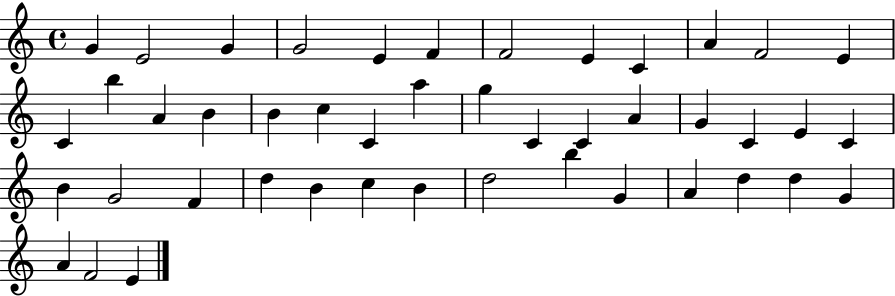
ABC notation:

X:1
T:
M:C
L:1/8
K:C
G2 E4 G2 | G4 E2 F2 | F4 E2 C2 | A2 F4 E2 |
C2 b2 A2 B2 | B2 c2 C2 a2 | g2 C2 C2 A2 | G2 C2 E2 C2 |
B2 G4 F2 | d2 B2 c2 B2 | d4 b2 G2 | A2 d2 d2 G2 |
A2 F4 E2 |]